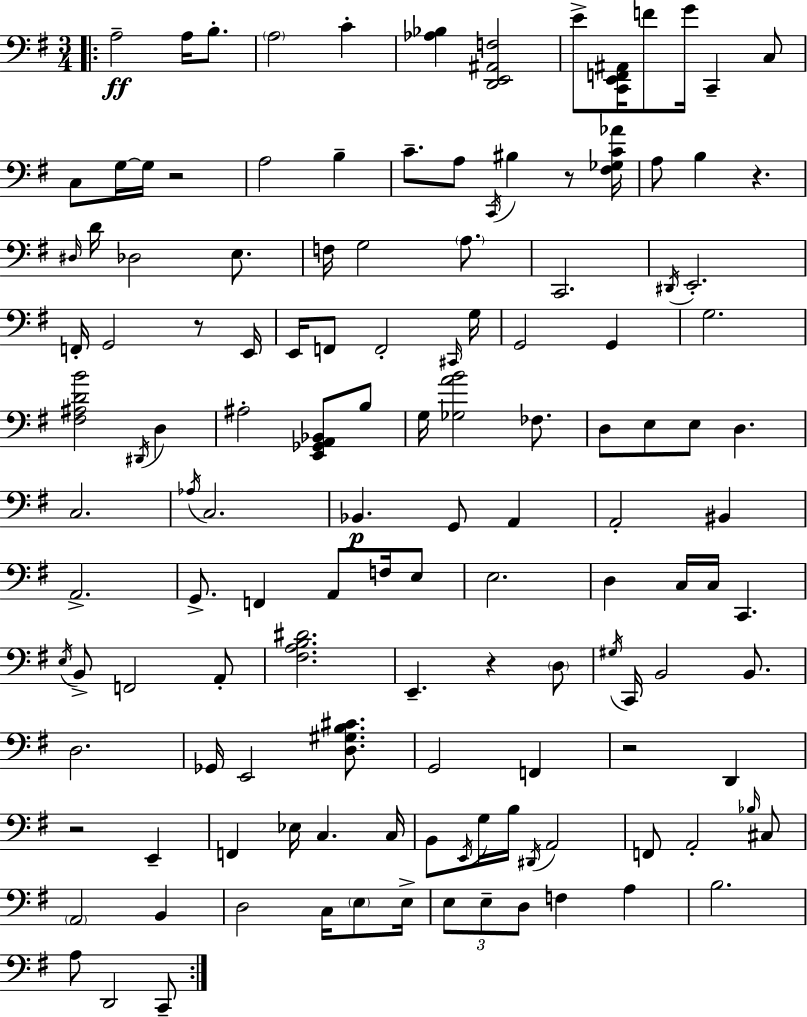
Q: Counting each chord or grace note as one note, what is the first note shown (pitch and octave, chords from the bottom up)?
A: A3